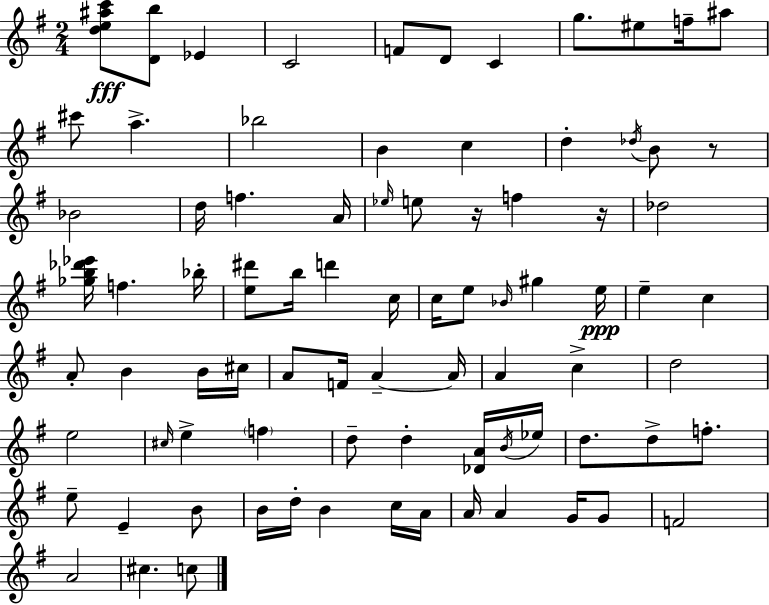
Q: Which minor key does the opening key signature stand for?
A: E minor